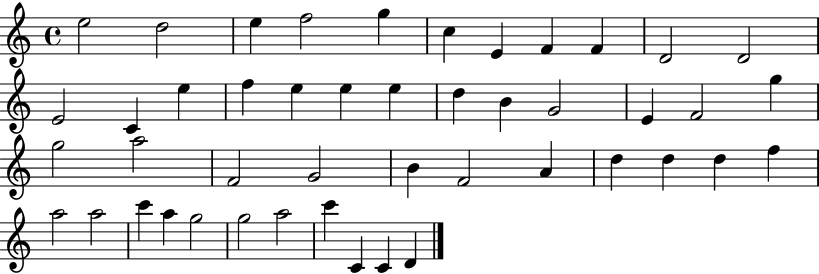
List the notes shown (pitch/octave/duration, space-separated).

E5/h D5/h E5/q F5/h G5/q C5/q E4/q F4/q F4/q D4/h D4/h E4/h C4/q E5/q F5/q E5/q E5/q E5/q D5/q B4/q G4/h E4/q F4/h G5/q G5/h A5/h F4/h G4/h B4/q F4/h A4/q D5/q D5/q D5/q F5/q A5/h A5/h C6/q A5/q G5/h G5/h A5/h C6/q C4/q C4/q D4/q